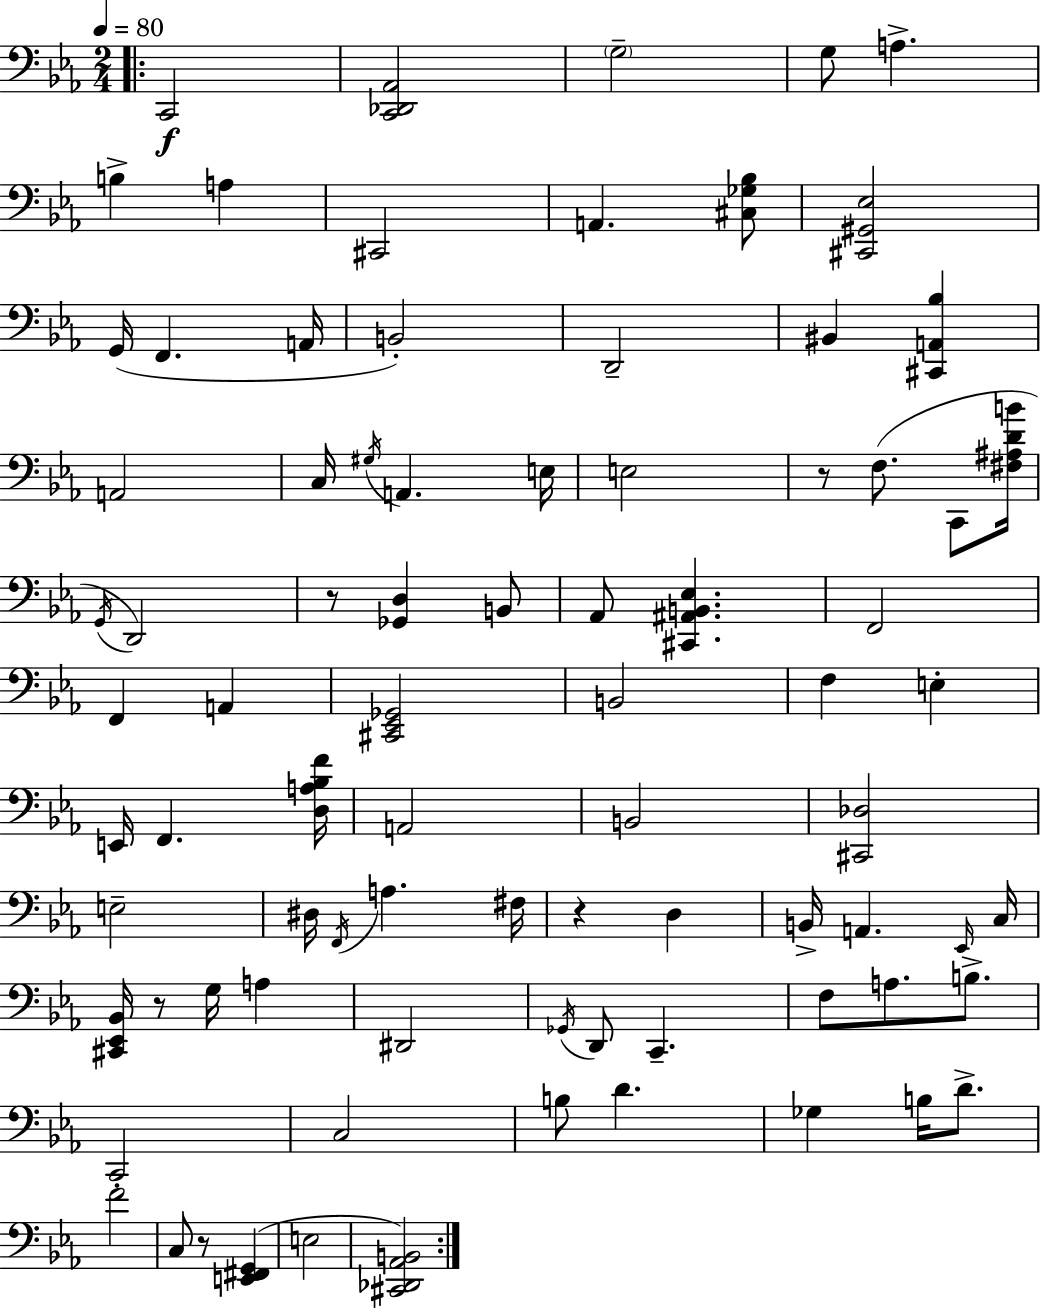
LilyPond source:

{
  \clef bass
  \numericTimeSignature
  \time 2/4
  \key ees \major
  \tempo 4 = 80
  \repeat volta 2 { \bar ".|:" c,2\f | <c, des, aes,>2 | \parenthesize g2-- | g8 a4.-> | \break b4-> a4 | cis,2 | a,4. <cis ges bes>8 | <cis, gis, ees>2 | \break g,16( f,4. a,16 | b,2-.) | d,2-- | bis,4 <cis, a, bes>4 | \break a,2 | c16 \acciaccatura { gis16 } a,4. e16 | e2 | r8 f8.( c,8 <fis ais d' b'>16 | \break \acciaccatura { g,16 }) d,2 | r8 <ges, d>4 b,8 | aes,8 <cis, ais, b, ees>4. | f,2 | \break f,4 a,4 | <cis, ees, ges,>2 | b,2 | f4 e4-. | \break e,16 f,4. <d a bes f'>16 | a,2 | b,2 | <cis, des>2 | \break e2-- | dis16 \acciaccatura { f,16 } a4. fis16 | r4 d4 | b,16-> a,4. \grace { ees,16 } c16 | \break <cis, ees, bes,>16 r8 g16 a4 | dis,2 | \acciaccatura { ges,16 } d,8 c,4.-- | f8 a8. b8.-> | \break c,2-. | c2 | b8 d'4. | ges4 b16 d'8.-> | \break f'2 | c8 r8 <e, fis, g,>4( | e2 | <cis, des, aes, b,>2) | \break }
}